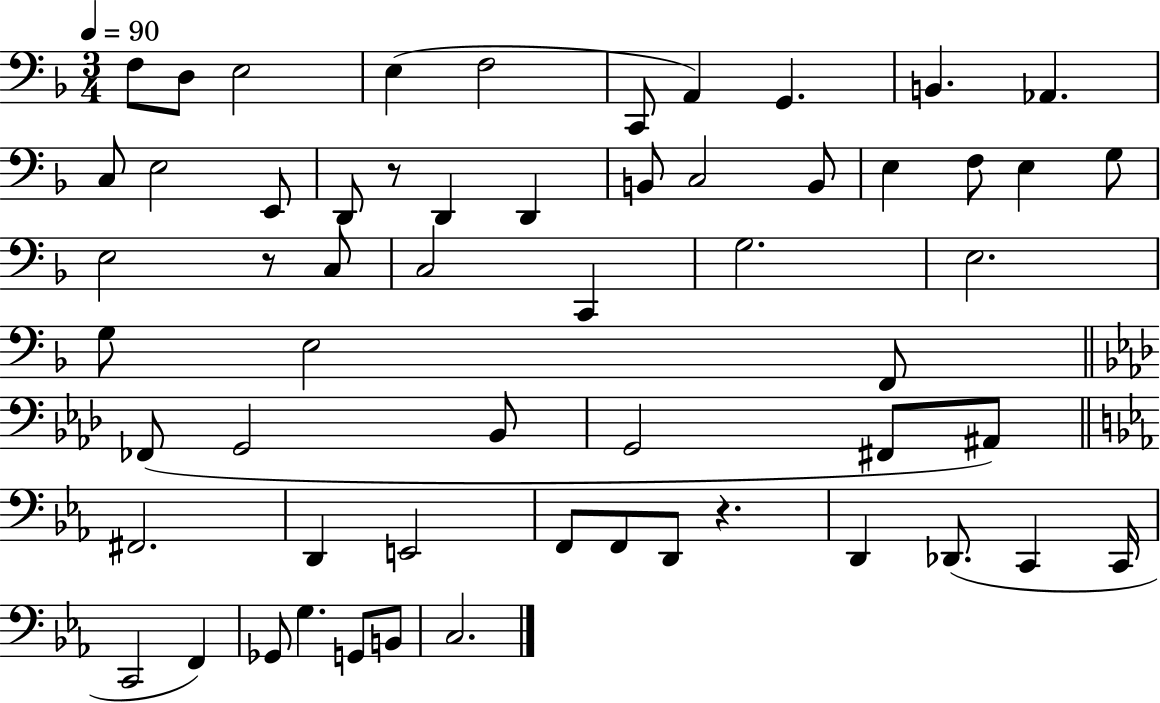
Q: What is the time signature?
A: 3/4